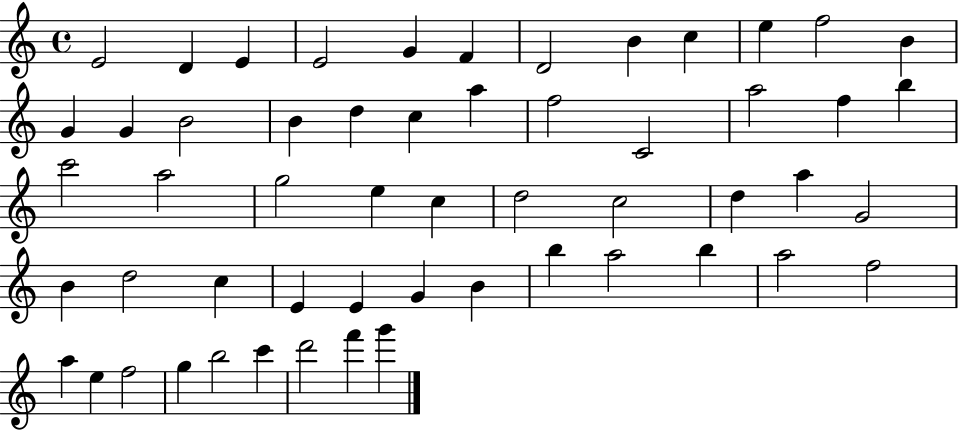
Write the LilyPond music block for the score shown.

{
  \clef treble
  \time 4/4
  \defaultTimeSignature
  \key c \major
  e'2 d'4 e'4 | e'2 g'4 f'4 | d'2 b'4 c''4 | e''4 f''2 b'4 | \break g'4 g'4 b'2 | b'4 d''4 c''4 a''4 | f''2 c'2 | a''2 f''4 b''4 | \break c'''2 a''2 | g''2 e''4 c''4 | d''2 c''2 | d''4 a''4 g'2 | \break b'4 d''2 c''4 | e'4 e'4 g'4 b'4 | b''4 a''2 b''4 | a''2 f''2 | \break a''4 e''4 f''2 | g''4 b''2 c'''4 | d'''2 f'''4 g'''4 | \bar "|."
}